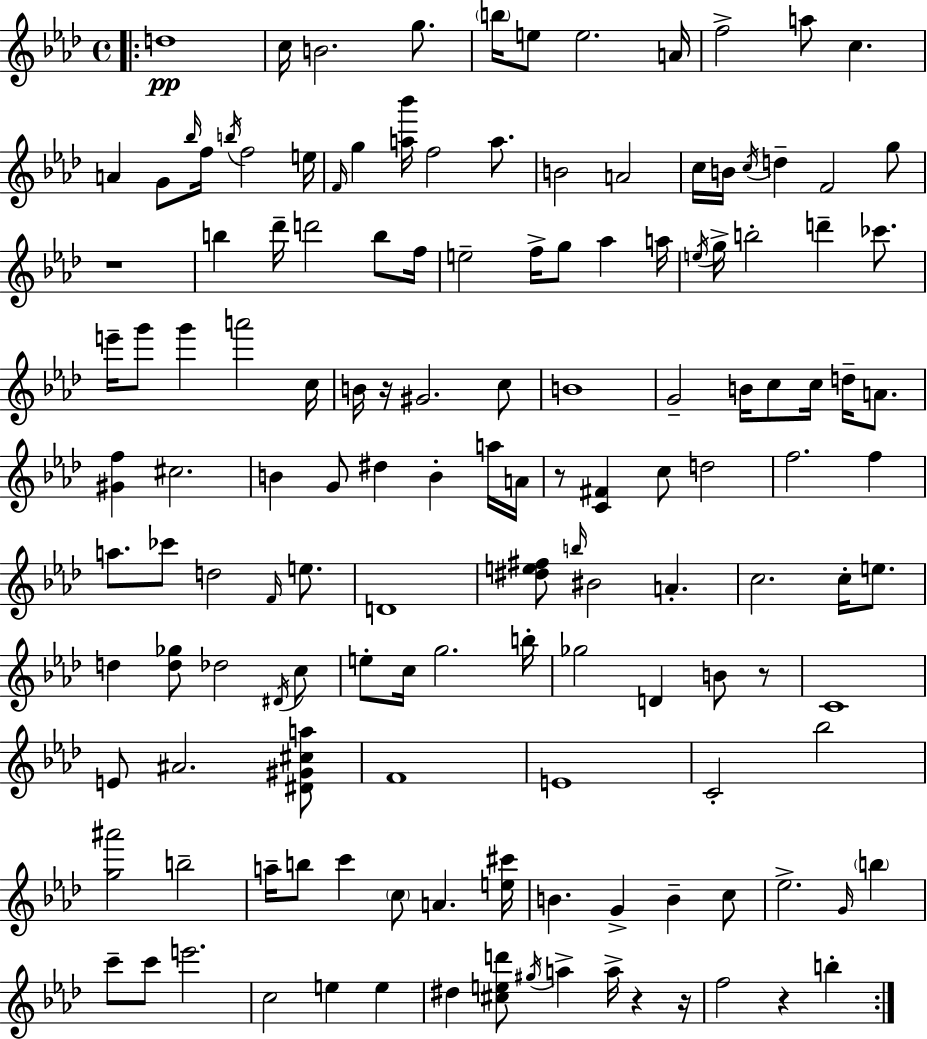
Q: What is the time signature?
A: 4/4